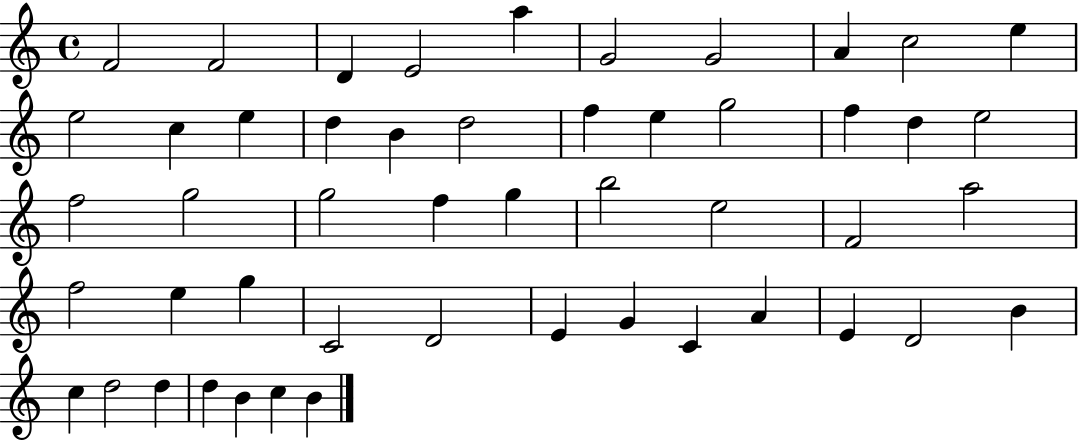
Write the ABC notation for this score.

X:1
T:
M:C
L:1/8
K:C
F4 F4 | D2 E4 a2 | G4 G4 | A2 c4 e2 |
e4 c2 e2 | d2 B2 d4 | f2 e2 g4 | f2 d2 e4 |
f4 g4 | g4 f2 g2 | b4 e4 | F4 a4 |
f4 e2 g2 | C4 D4 | E2 G2 C2 A2 | E2 D4 B2 |
c2 d4 d2 | d2 B2 c2 B2 |]